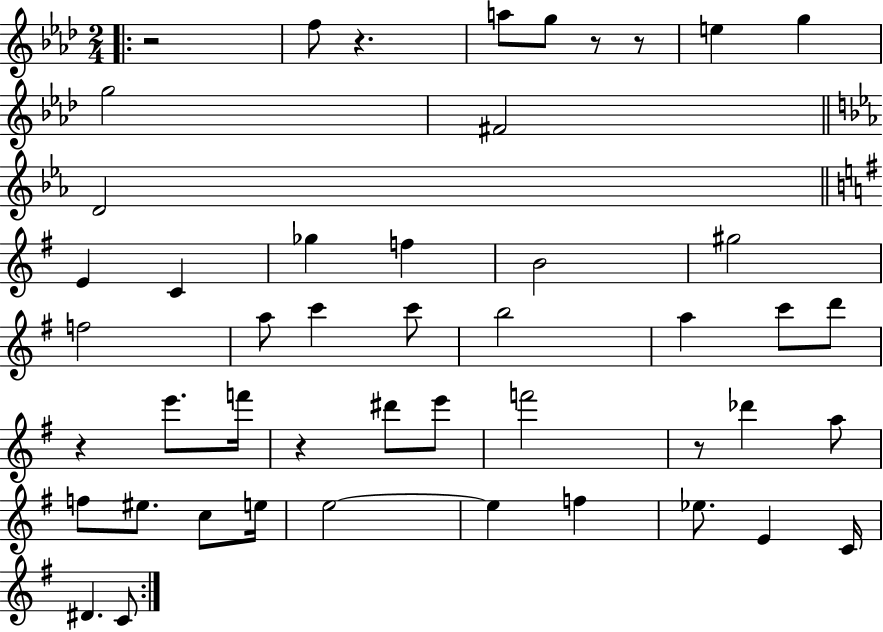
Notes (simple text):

R/h F5/e R/q. A5/e G5/e R/e R/e E5/q G5/q G5/h F#4/h D4/h E4/q C4/q Gb5/q F5/q B4/h G#5/h F5/h A5/e C6/q C6/e B5/h A5/q C6/e D6/e R/q E6/e. F6/s R/q D#6/e E6/e F6/h R/e Db6/q A5/e F5/e E#5/e. C5/e E5/s E5/h E5/q F5/q Eb5/e. E4/q C4/s D#4/q. C4/e